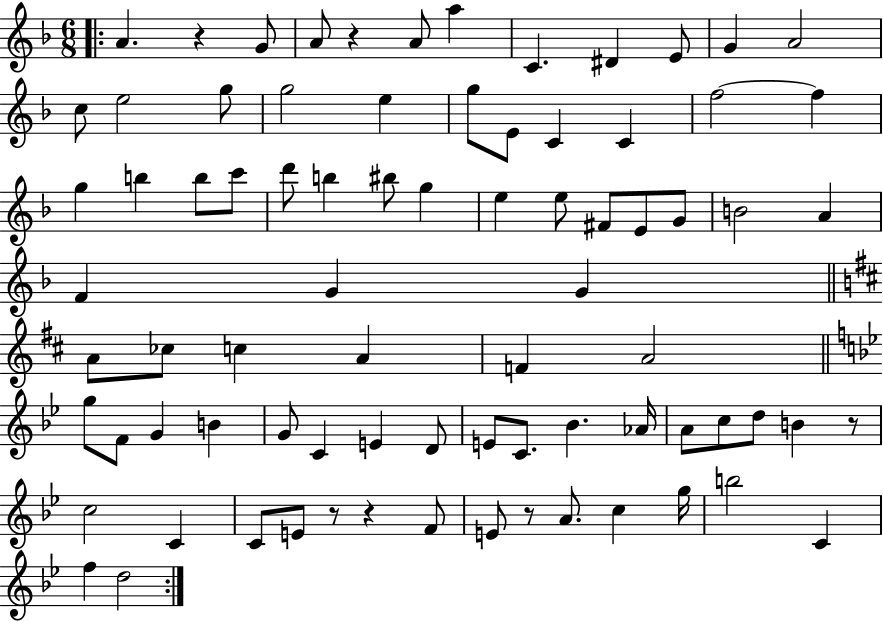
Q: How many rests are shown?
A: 6